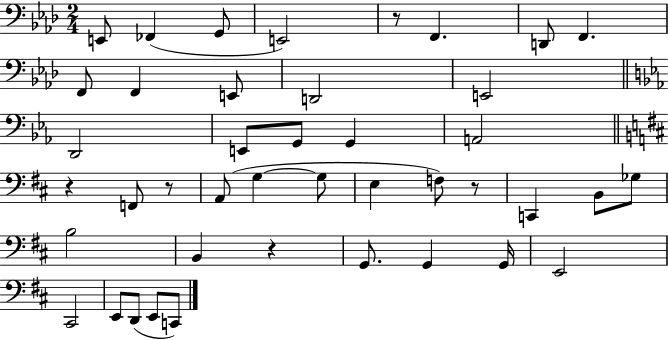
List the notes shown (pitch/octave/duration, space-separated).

E2/e Fb2/q G2/e E2/h R/e F2/q. D2/e F2/q. F2/e F2/q E2/e D2/h E2/h D2/h E2/e G2/e G2/q A2/h R/q F2/e R/e A2/e G3/q G3/e E3/q F3/e R/e C2/q B2/e Gb3/e B3/h B2/q R/q G2/e. G2/q G2/s E2/h C#2/h E2/e D2/e E2/e C2/e